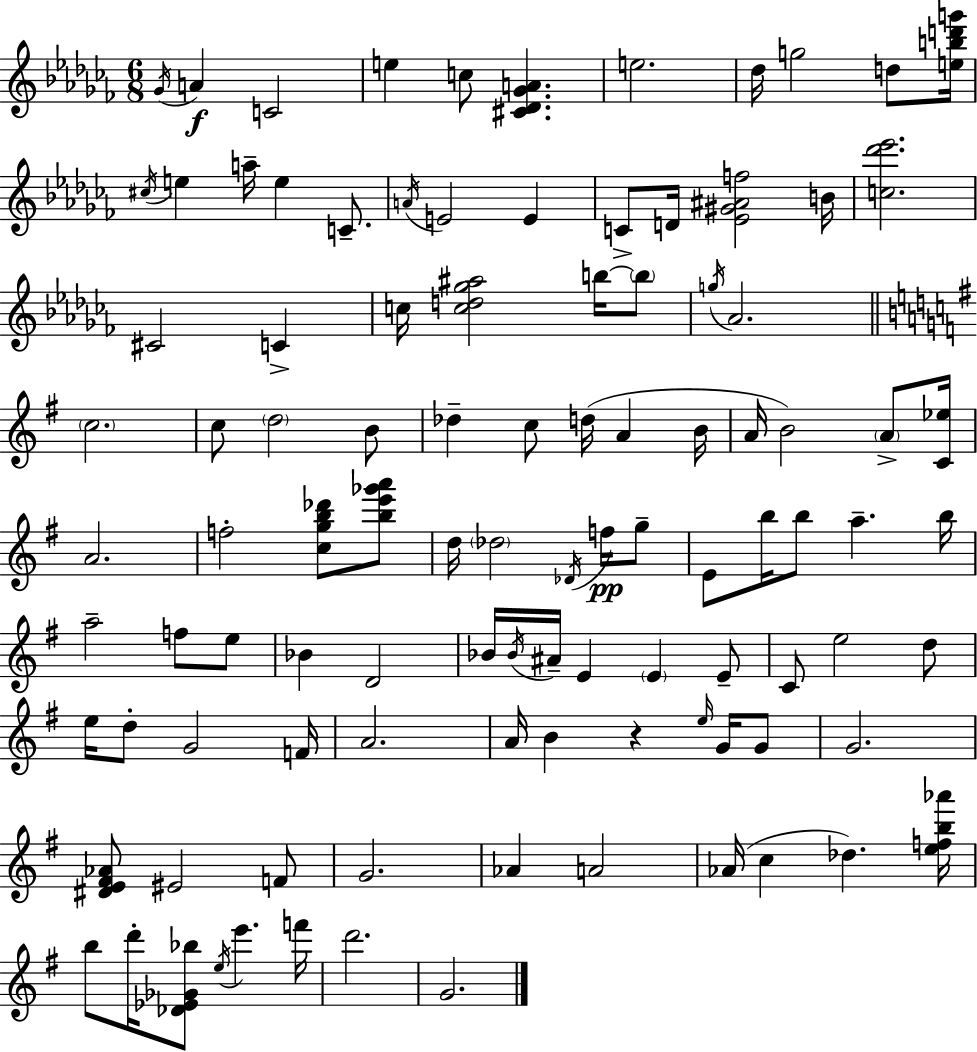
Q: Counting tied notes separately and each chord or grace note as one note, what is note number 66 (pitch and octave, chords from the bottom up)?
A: Bb4